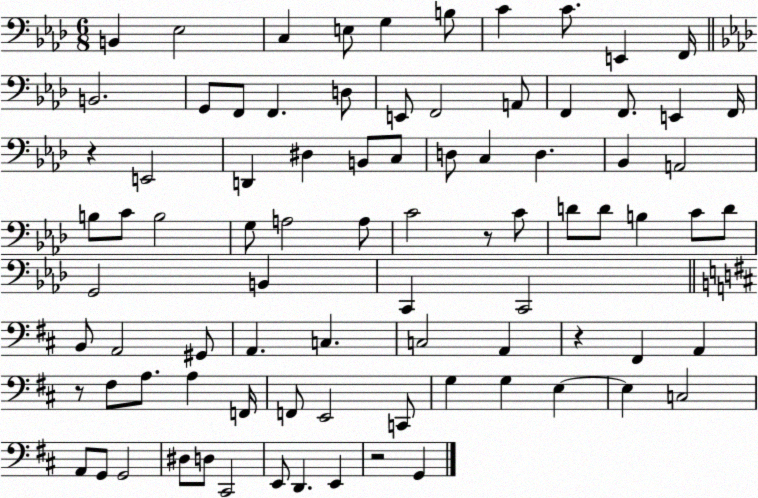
X:1
T:
M:6/8
L:1/8
K:Ab clef=bass
=B,,2 E,4 | C,2 =E, G,2 =B, | C2 C3/2 =E,,2 F,,/2 ||
K:Ab clef=bass
=B,,6 | G,, F,, F,,3 =D, | =E,, F,,4 =A,, | F,,2 F,,3/2 =E,,2 F,,/2 |
z2 =E,,4 | =D,,2 ^D,2 =B,, C, | =D, C,2 =D,3 | B,,2 =A,,4 |
=B, C =B,4 | G, =A,4 =A, | C4 z C | =D =D =B,2 C =D |
G,,4 =B,,2 | C,,2 C,,4 ||
K:D clef=bass
B,, A,,4 ^G,, | A,,3 =C,3 | =C,4 A,,2 | z2 F,,2 A,,2 |
z F, A,3/2 A,2 =F,,/2 | =F,, E,,4 =C,, | G,2 G,2 E,2- | E,2 =C,4 |
A,, G,, G,,4 | ^D, =D, C,,4 | E,, D,,3 E,,2 | z4 G,,2 |]